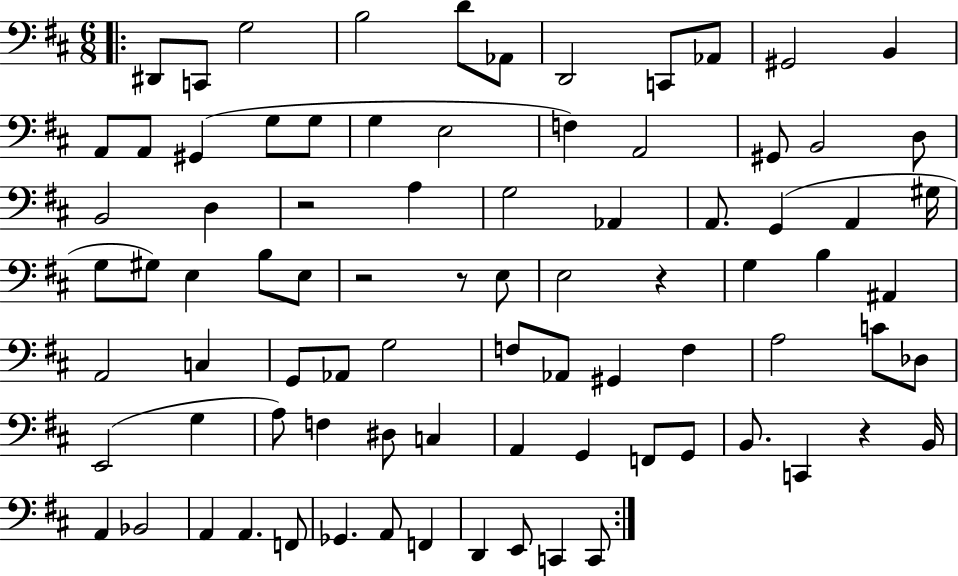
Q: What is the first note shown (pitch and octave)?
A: D#2